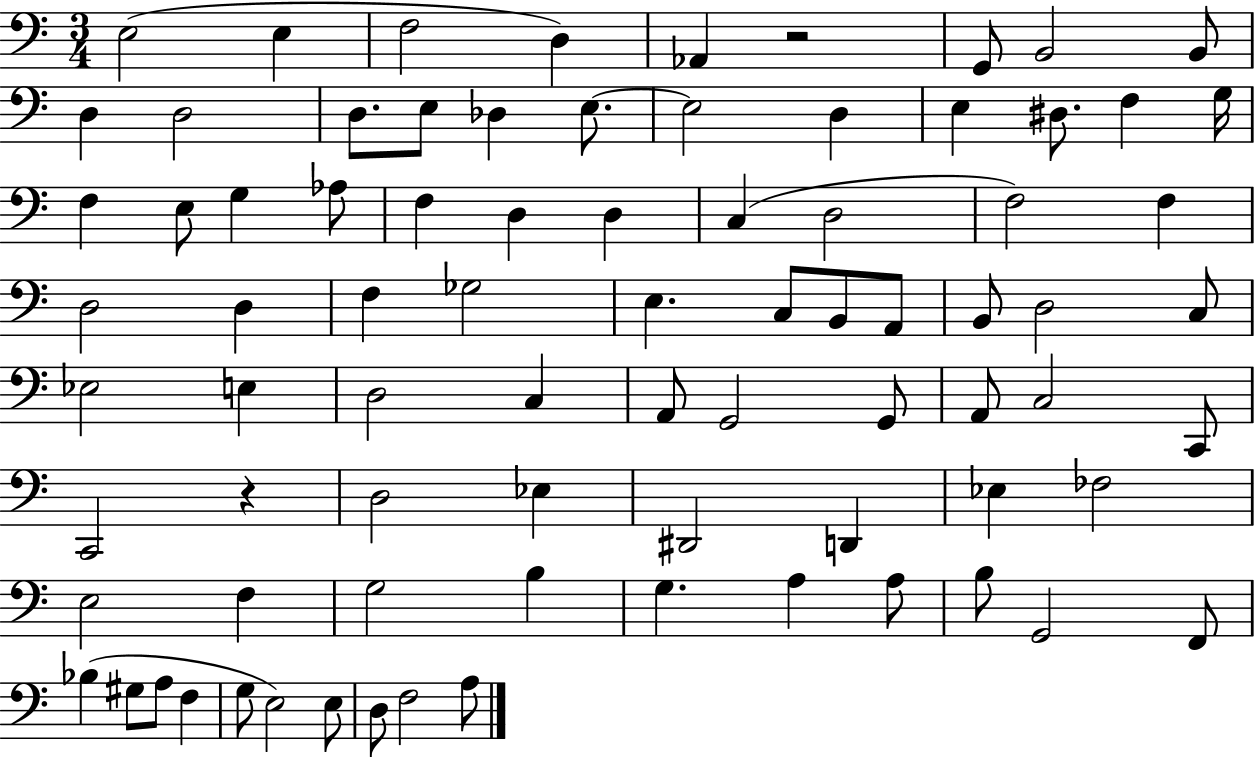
X:1
T:
M:3/4
L:1/8
K:C clef=bass
(E,4 E,2 | F,4 D,2) | _A,,2 z4 | G,, B,,4 B,, |
D,2 D,4 | D,3/2 E, _D,2 E,3/2- | E,4 D,2 | E,2 ^D,3/2 F,2 G,/2 |
F,2 E, G,2 _A, | F,2 D,2 D,2 | (C,2 D,4 | F,4) F,2 |
D,4 D,2 | F,2 _G,4 | E,3 C, B,, A,, | B,, D,4 C, |
_E,4 =E,2 | D,4 C,2 | A,, G,,4 G,, | A,, C,4 C,, |
C,,4 z2 | D,4 _E,2 | ^D,,4 =D,,2 | _E,2 _F,4 |
E,4 F,2 | G,4 B,2 | G,3 A,2 A, | B, G,,4 F,, |
(_B,2 ^G, A, F,2 | G, E,4) E, | D, F,4 A, |]